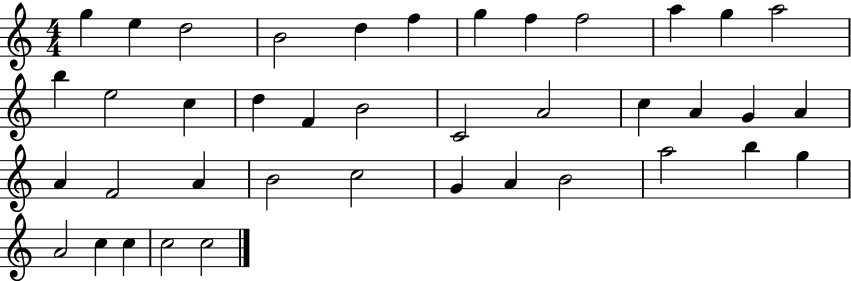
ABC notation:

X:1
T:
M:4/4
L:1/8
K:C
g2 e2 d4 | B4 d2 f2 | g2 f2 f4 | a2 g2 a4 |
b2 e4 c2 | d2 F2 B4 | C4 A4 | c2 A2 G2 A2 |
A2 F4 A2 | B4 c4 | G2 A2 B4 | a4 b2 g2 |
A4 c2 c2 | c4 c4 |]